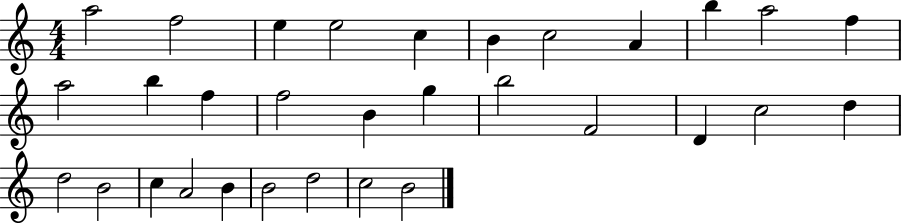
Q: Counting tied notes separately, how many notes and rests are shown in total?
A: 31